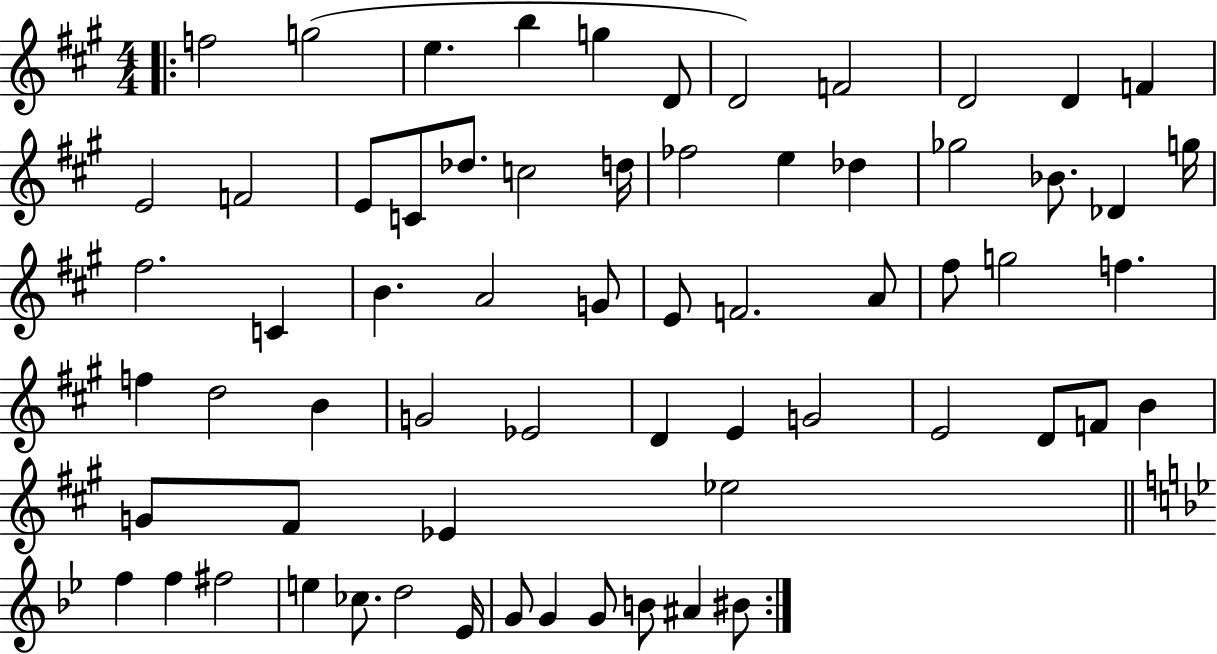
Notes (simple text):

F5/h G5/h E5/q. B5/q G5/q D4/e D4/h F4/h D4/h D4/q F4/q E4/h F4/h E4/e C4/e Db5/e. C5/h D5/s Fb5/h E5/q Db5/q Gb5/h Bb4/e. Db4/q G5/s F#5/h. C4/q B4/q. A4/h G4/e E4/e F4/h. A4/e F#5/e G5/h F5/q. F5/q D5/h B4/q G4/h Eb4/h D4/q E4/q G4/h E4/h D4/e F4/e B4/q G4/e F#4/e Eb4/q Eb5/h F5/q F5/q F#5/h E5/q Cb5/e. D5/h Eb4/s G4/e G4/q G4/e B4/e A#4/q B#4/e